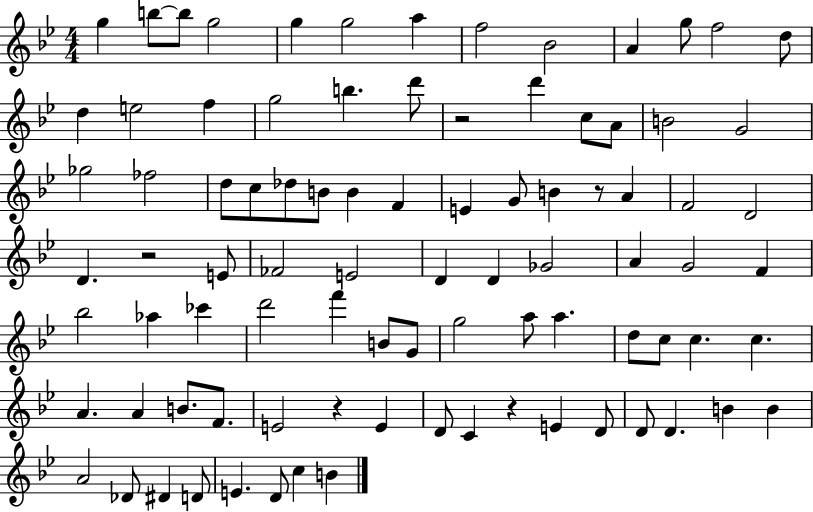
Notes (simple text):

G5/q B5/e B5/e G5/h G5/q G5/h A5/q F5/h Bb4/h A4/q G5/e F5/h D5/e D5/q E5/h F5/q G5/h B5/q. D6/e R/h D6/q C5/e A4/e B4/h G4/h Gb5/h Fb5/h D5/e C5/e Db5/e B4/e B4/q F4/q E4/q G4/e B4/q R/e A4/q F4/h D4/h D4/q. R/h E4/e Fb4/h E4/h D4/q D4/q Gb4/h A4/q G4/h F4/q Bb5/h Ab5/q Cb6/q D6/h F6/q B4/e G4/e G5/h A5/e A5/q. D5/e C5/e C5/q. C5/q. A4/q. A4/q B4/e. F4/e. E4/h R/q E4/q D4/e C4/q R/q E4/q D4/e D4/e D4/q. B4/q B4/q A4/h Db4/e D#4/q D4/e E4/q. D4/e C5/q B4/q